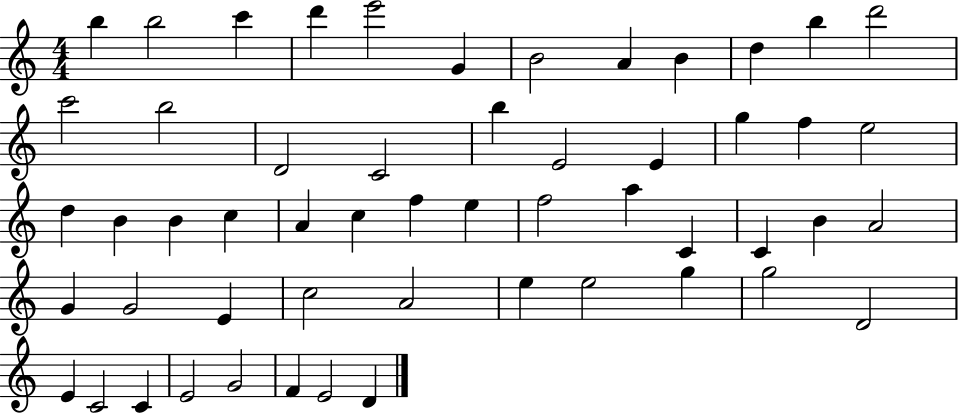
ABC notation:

X:1
T:
M:4/4
L:1/8
K:C
b2 b4 c'2 | d'2 e'4 G2 | B4 A2 B2 | d2 b2 d'4 |
c'4 b4 | D4 C4 | b2 E4 E2 | g2 f2 e4 |
d2 B2 B2 c2 | A2 c2 f2 e2 | f4 a2 C2 | C2 B2 A4 |
G2 G4 E2 | c4 A4 | e2 e4 g2 | g4 D4 |
E2 C4 C2 | E4 G4 | F2 E4 D2 |]